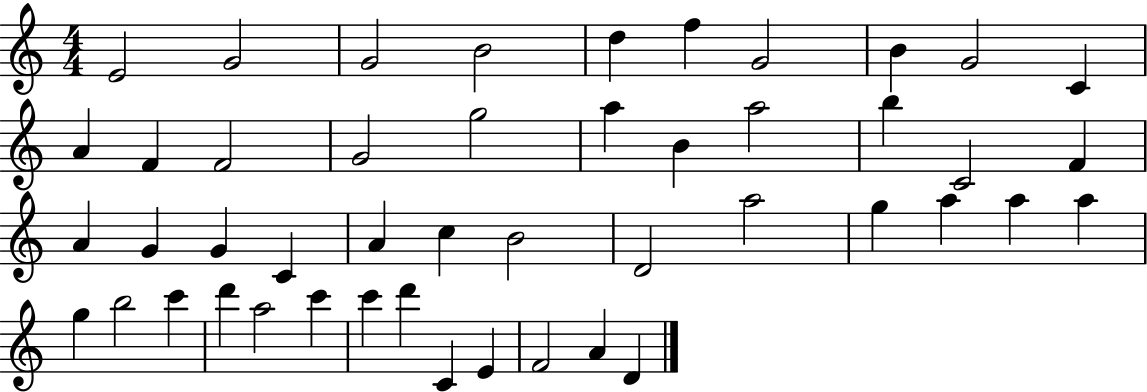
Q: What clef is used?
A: treble